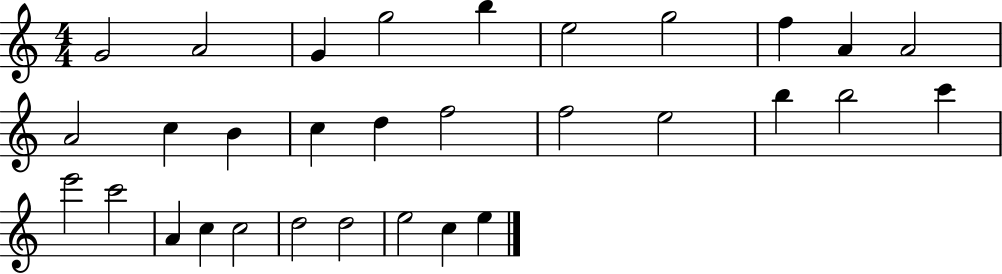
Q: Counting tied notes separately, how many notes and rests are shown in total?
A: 31